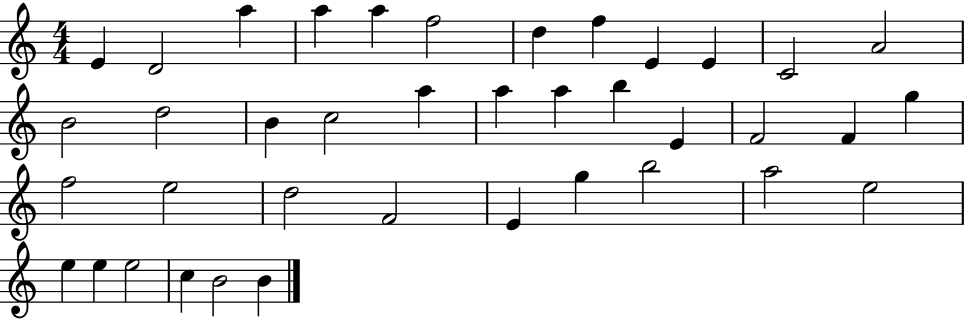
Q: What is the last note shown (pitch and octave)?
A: B4